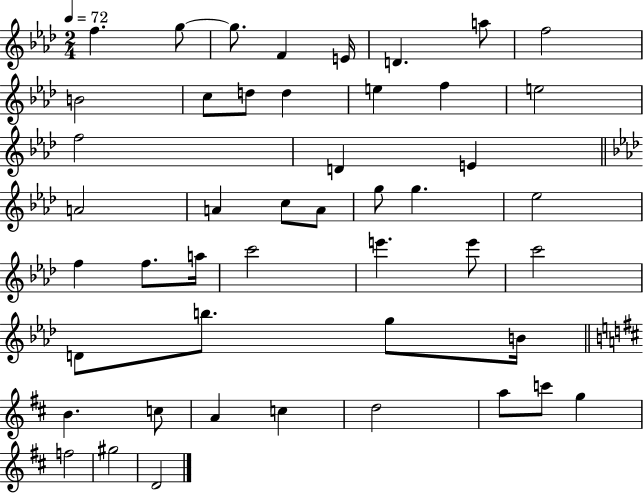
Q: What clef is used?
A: treble